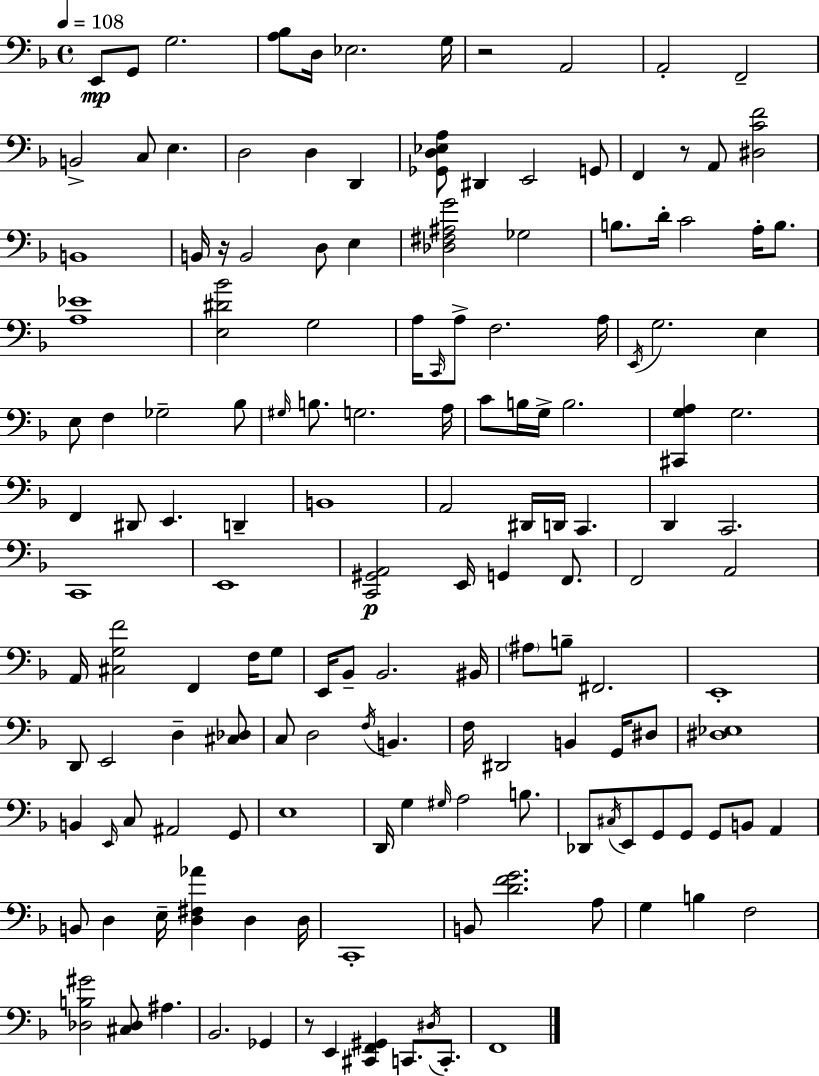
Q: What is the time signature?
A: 4/4